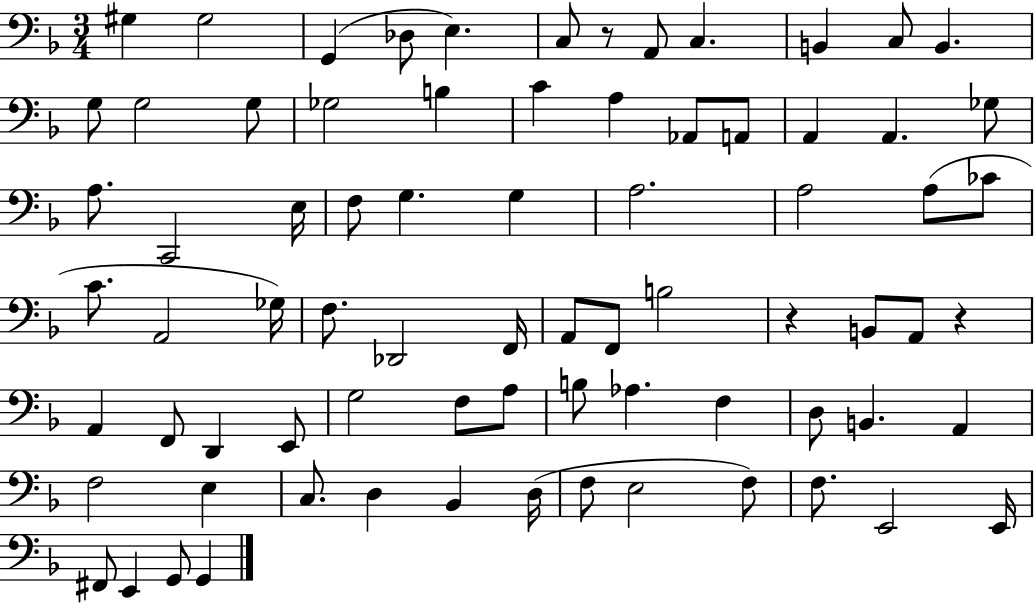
G#3/q G#3/h G2/q Db3/e E3/q. C3/e R/e A2/e C3/q. B2/q C3/e B2/q. G3/e G3/h G3/e Gb3/h B3/q C4/q A3/q Ab2/e A2/e A2/q A2/q. Gb3/e A3/e. C2/h E3/s F3/e G3/q. G3/q A3/h. A3/h A3/e Cb4/e C4/e. A2/h Gb3/s F3/e. Db2/h F2/s A2/e F2/e B3/h R/q B2/e A2/e R/q A2/q F2/e D2/q E2/e G3/h F3/e A3/e B3/e Ab3/q. F3/q D3/e B2/q. A2/q F3/h E3/q C3/e. D3/q Bb2/q D3/s F3/e E3/h F3/e F3/e. E2/h E2/s F#2/e E2/q G2/e G2/q